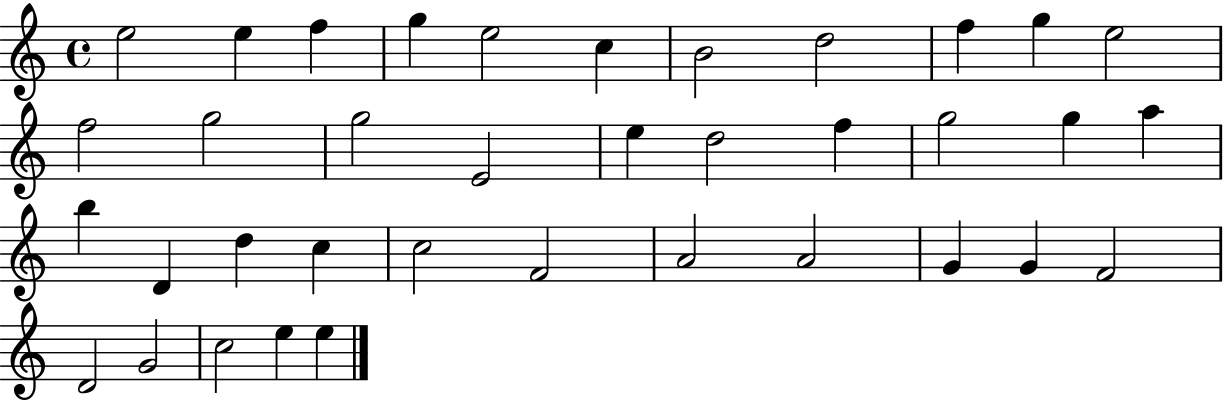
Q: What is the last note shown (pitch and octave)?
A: E5